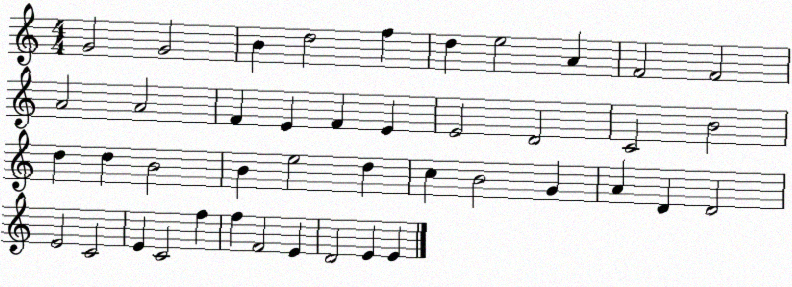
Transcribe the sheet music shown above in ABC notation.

X:1
T:
M:4/4
L:1/8
K:C
G4 G4 | B2 d4 f2 | d2 e4 A2 | F4 F4 |
A4 A4 | F2 E2 F2 E2 | E4 D4 | C4 B4 |
d2 d2 B4 | B2 e4 d2 | c2 B4 G2 | A2 D2 D4 |
E4 C4 | E2 C4 f2 | f2 F4 E2 | D4 E2 E2 |]